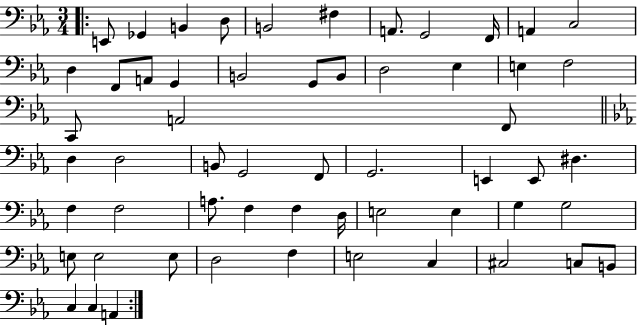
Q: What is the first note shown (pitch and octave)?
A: E2